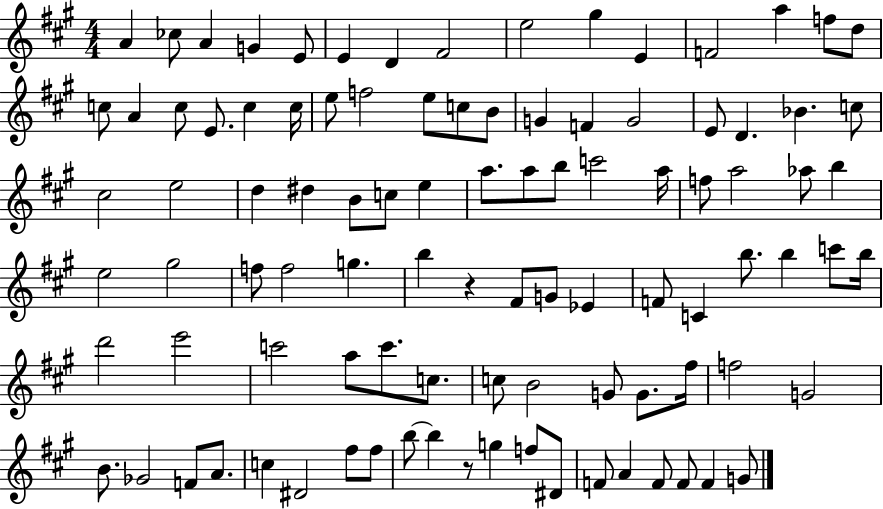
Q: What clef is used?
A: treble